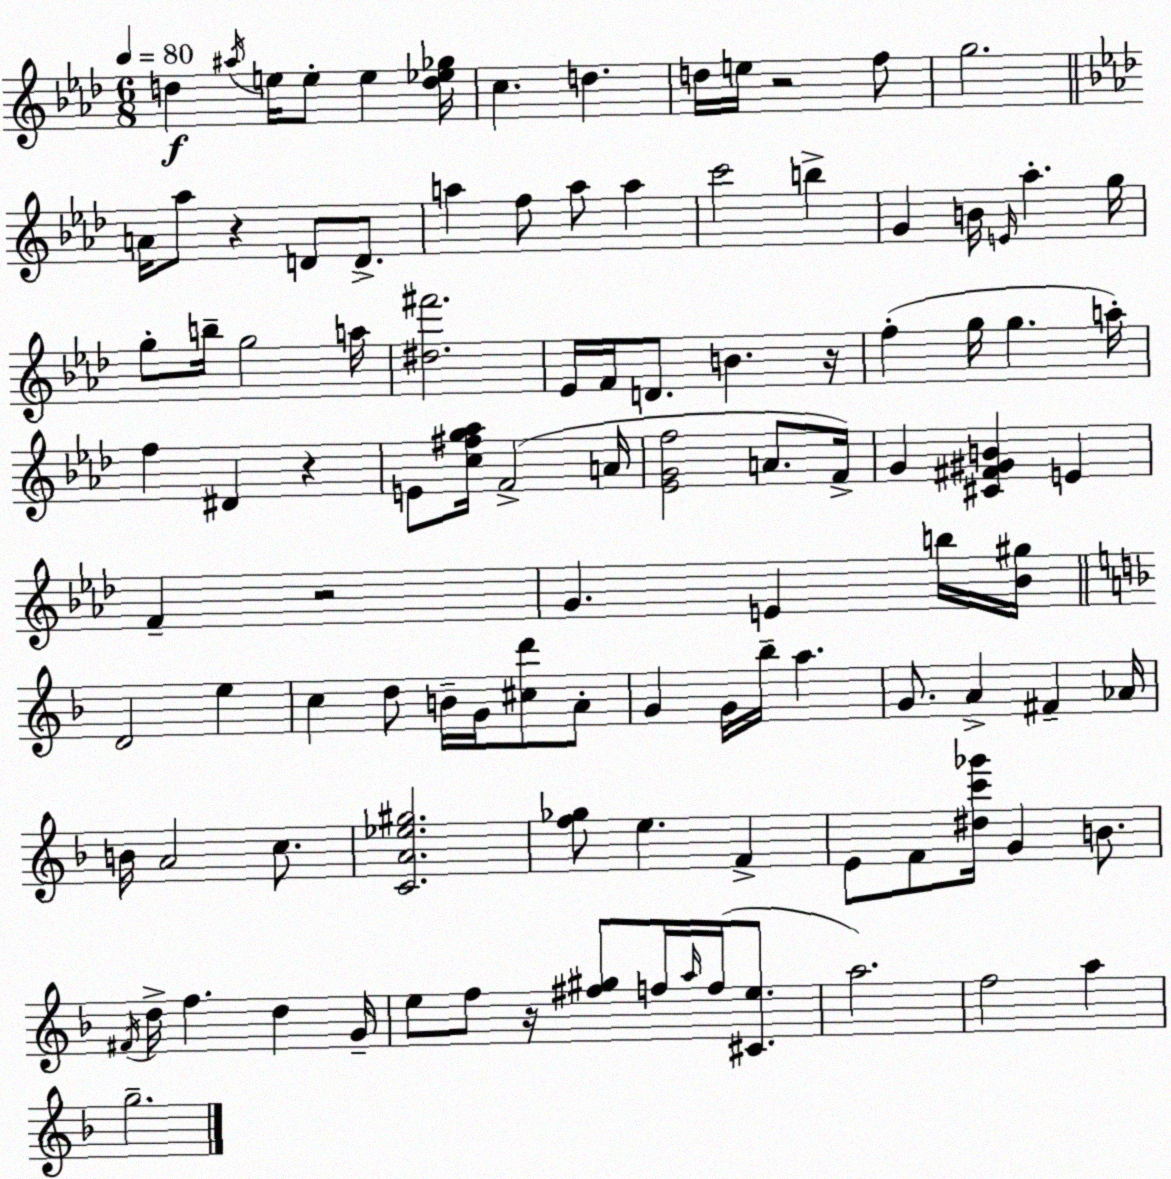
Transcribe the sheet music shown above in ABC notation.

X:1
T:
M:6/8
L:1/8
Q:1/4=80
K:Fm
!f!=d2 {/^a/2} =e/2 .=e =e2 [=d_e_g]/2 | c3 =d3 | =d/2 =e/2 z4 f | g6 ||
K:Ab
=A/2 _a z2 =D !accent!=D3/2 | =a2 f =a =a2 | c'4 !accent!=b2 | G2 =B/2 {=E/2} .a3 g/2 |
.g !tenuto!=b/2 g4 =a/2 | [^d^f']6 | E/2 F/2 =D3/2 =B3 z/2 | (.f2 g/2 g3 .=a/2) |
f2 ^D2 z2 | =E [c^fga]/2 (!accent!=F4 =A/2 | [EGf]4 =A3/2 !accent!F/2) | G2 [^C^F^G=B]2 =E2 |
!tenuto!F2 z4 | G3 =E2 =b/2 [_B^g]/2 ||
K:F
D4 e2 | c2 d !tenuto!=B/2 G/2 [^cd'] .A | G2 G/2 !tenuto!b/2 a3 | G3/2 !accent!A2 !tenuto!^F2 _A/2 |
=B/2 A4 c3/2 | [CA_e^g]6 | [f_g] e3 !accent!F2 | E F [^dc'_g']/2 =G2 =B3/2 |
{/^F/2} !accent!d/2 =f3 d2 !tenuto!G/2 | e f z/2 [^f^g] =f/2 {a/2} (=f/2 [^Ce]3/2 | a6) | f4 a2 |
!tenuto!g6 |]